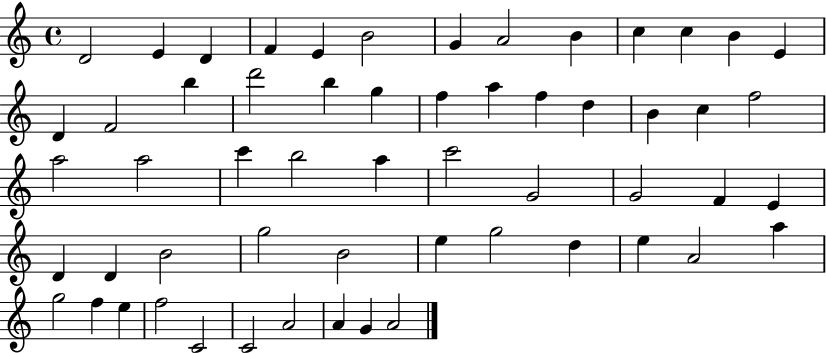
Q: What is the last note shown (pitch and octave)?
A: A4